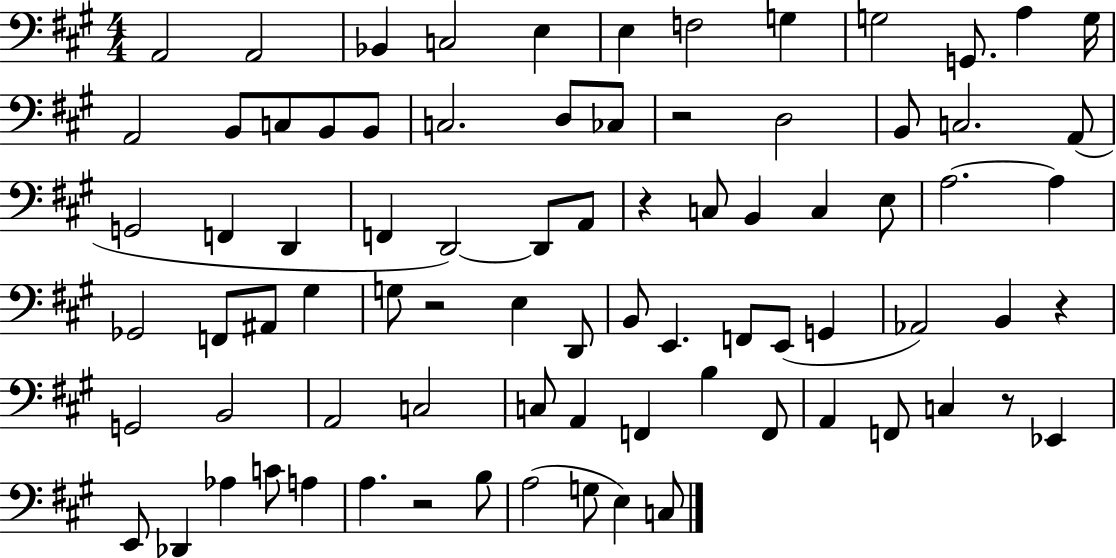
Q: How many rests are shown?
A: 6